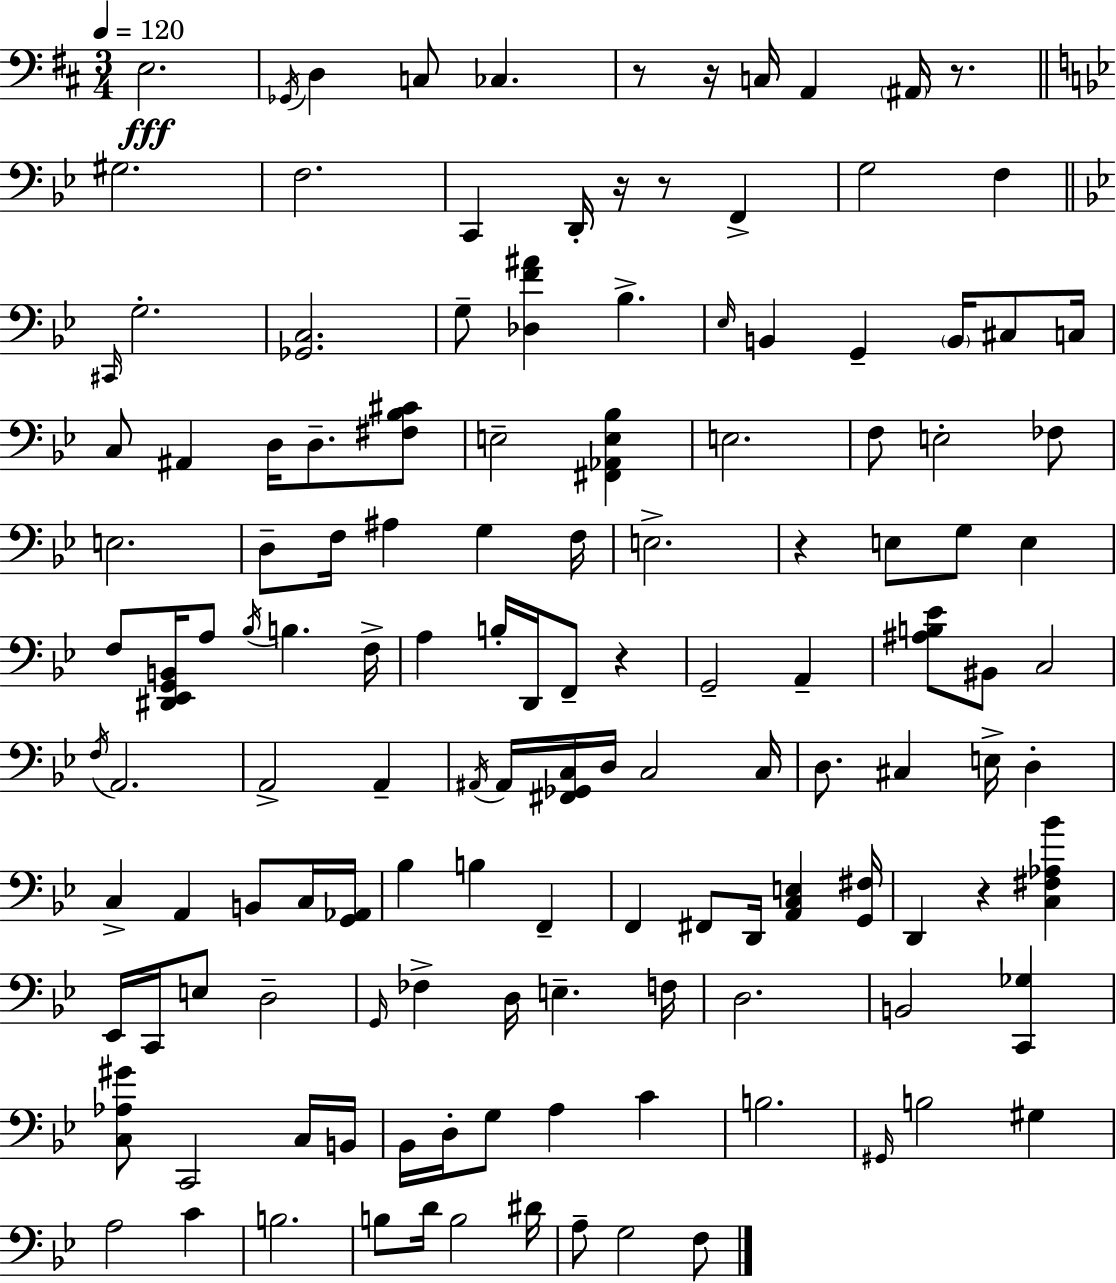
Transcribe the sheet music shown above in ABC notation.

X:1
T:
M:3/4
L:1/8
Q:1/4=120
K:D clef=bass
!fff!E,6 | {/_G,,/2} D,2 =C, _C,3 | z z/2 =C,/2 A,,2 ^A,,/2 z3/2 ||
K:Bb clef=bass
^G,6 | F,6 | C,,2 .D,,/2 z/2 z !accent!F,,2 | G,4 F,2 ||
K:Bb clef=bass
{^C,,/2} .G,6 | [_G,,C,]6 | !tenuto!G, [_D,F^A]2 !accent!B,3 | {E,/2} =B,,2 !tenuto!G,,2 =B,,/2 ^C, =C,/2 |
C, ^A,,2 D,/2 !tenuto!D,3/2 [^F,B,^C] | !tenuto!=E,4 [^F,,_A,,=E,B,]2 | =E,6 | F, .=E,4 _F, |
=E,6 | !tenuto!D, F,/2 ^A,2 G,2 F,/2 | !accent!=E,6 | z2 =E, G, =E,2 |
F, [^D,,E,,G,,=B,,]/2 A, {/_B,/2} =B,3 !accent!F,/2 | A,2 .=B,/2 D,,/2 !tenuto!F,, z2 | !tenuto!G,,4 !tenuto!A,,2 | [^A,=B,E] ^B,, C,4 |
{/F,/2} A,,6 | !accent!A,,4 !tenuto!A,,2 | {/^A,,/2} ^A,,/2 [^F,,_G,,C,]/2 D,/2 C,4 C,/2 | D,3/2 ^C,2 !accent!=E,/2 .D,2 |
!accent!C,2 A,,2 =B,, C,/2 [G,,_A,,]/2 | B,2 =B,2 !tenuto!F,,2 | F,,2 ^F,, D,,/2 [A,,C,=E,]2 [G,,^F,]/2 | D,,2 z2 [C,^F,_A,B]2 |
E,,/2 C,,/2 =E, !tenuto!D,4 | {G,,/2} !accent!_F,2 D,/2 !tenuto!=E,3 =F,/2 | D,6 | =B,,4 [C,,_G,]2 |
[C,_A,^G] C,,4 C,/2 =B,,/2 | B,,/2 .D,/2 G, A,2 C2 | =B,6 | {^G,,/2} =B,4 ^G,2 |
A,4 C2 | =B,6 | =B, D/2 =B,4 ^D/2 | !tenuto!A, G,4 F, |]